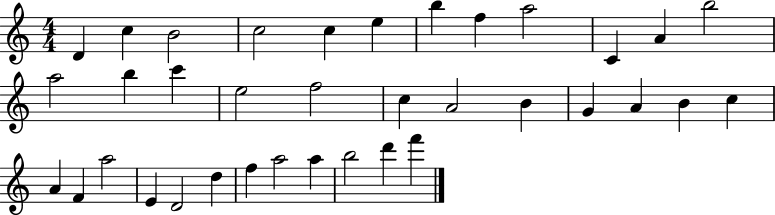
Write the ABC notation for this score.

X:1
T:
M:4/4
L:1/8
K:C
D2 c2 B4 | c4 c2 e2 | b2 f2 a4 | C2 A2 b4 |
a4 b2 c'2 | e4 f4 | c2 A4 B2 | G2 A2 B2 c2 |
A2 F2 a4 | E2 D4 d2 | f2 a4 a2 | b4 d'2 f'2 |]